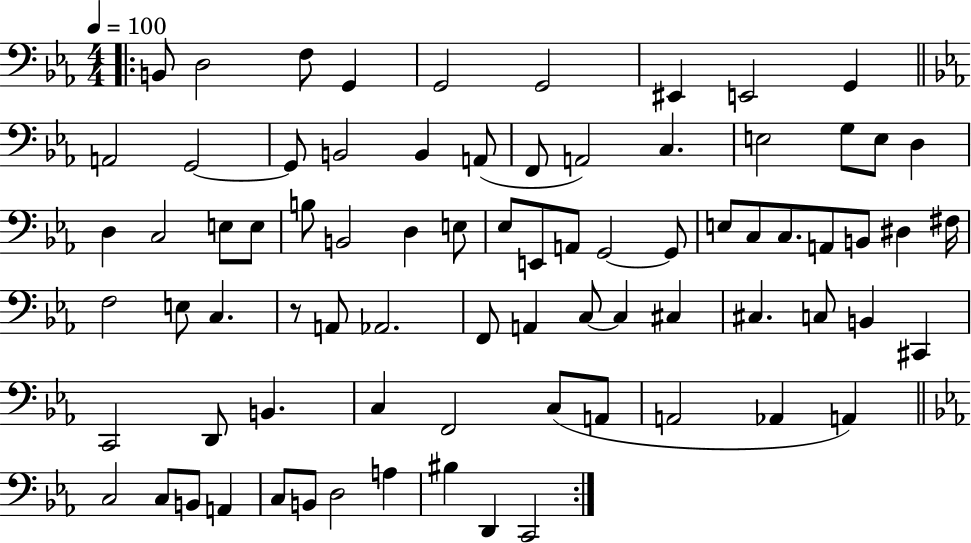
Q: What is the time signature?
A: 4/4